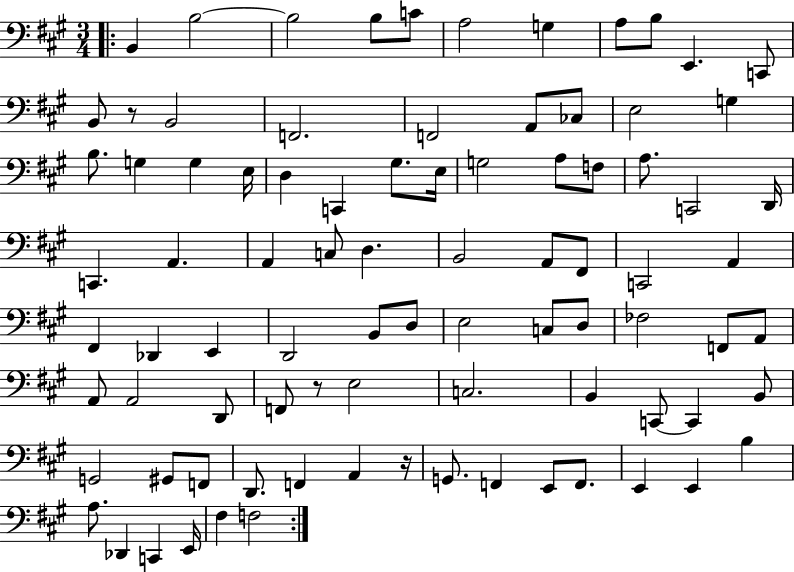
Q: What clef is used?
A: bass